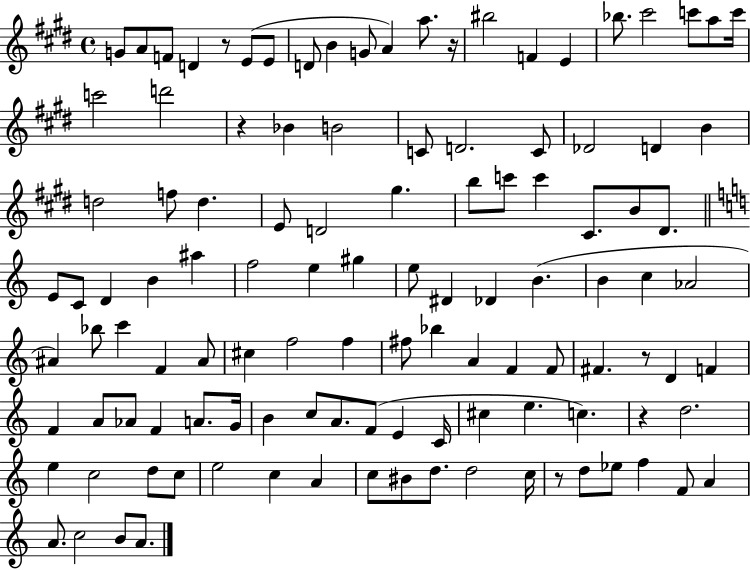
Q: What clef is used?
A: treble